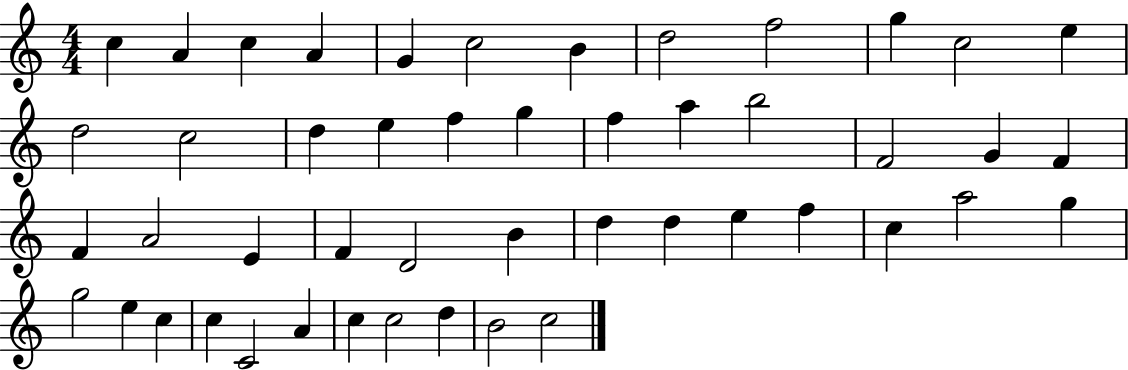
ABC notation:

X:1
T:
M:4/4
L:1/8
K:C
c2 A2 c2 A2 | G2 c4 B2 | d4 f4 | g2 c4 e2 |
d4 c4 | d2 e2 f2 g2 | f2 a2 b4 | F4 G2 F2 |
F2 A4 E2 | F2 D4 B2 | d2 d2 e2 f2 | c2 a4 g2 |
g4 e2 c2 | c2 C4 A2 | c2 c4 d2 | B4 c4 |]